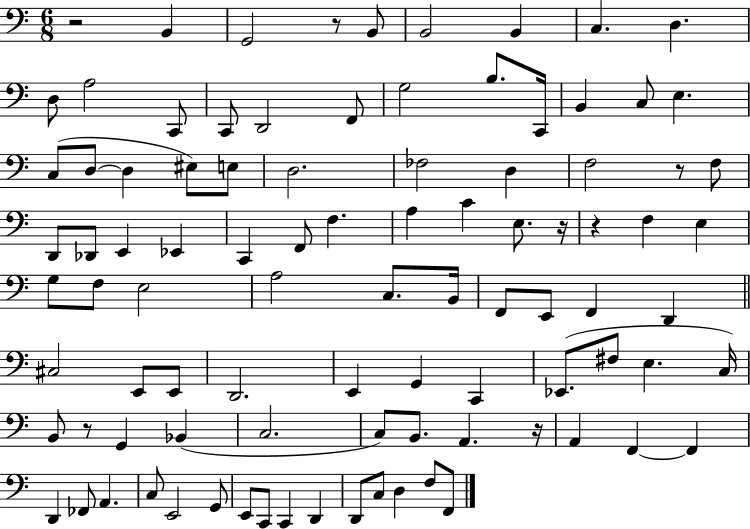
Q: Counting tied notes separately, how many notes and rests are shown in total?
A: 94